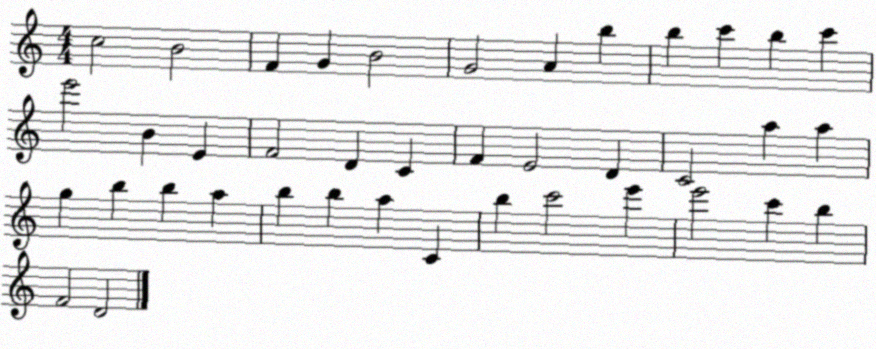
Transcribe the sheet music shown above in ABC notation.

X:1
T:
M:4/4
L:1/8
K:C
c4 B4 | F2 G2 B4 | G4 A2 b2 | b2 c'2 b2 c'2 |
e'4 B2 E2 | F4 D2 C2 | F2 E4 D2 | C4 a2 a2 |
g2 b2 b2 a2 | b2 b2 a2 C2 | b2 c'4 e'2 | e'4 c'2 b2 |
F4 D4 |]